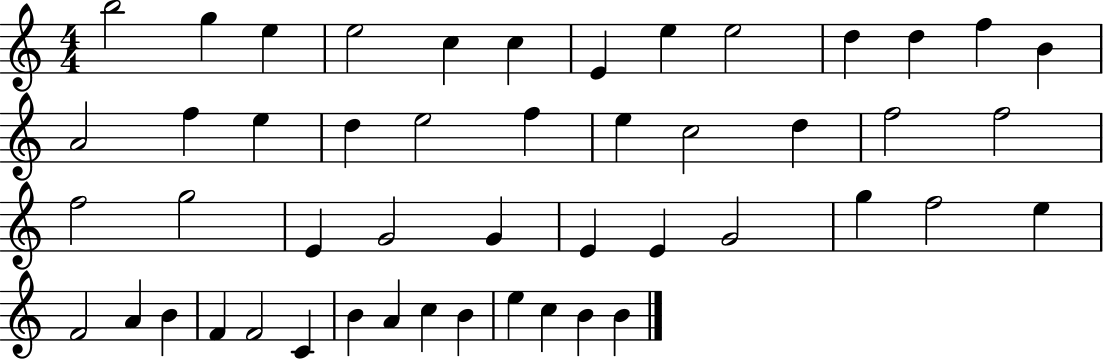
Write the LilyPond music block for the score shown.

{
  \clef treble
  \numericTimeSignature
  \time 4/4
  \key c \major
  b''2 g''4 e''4 | e''2 c''4 c''4 | e'4 e''4 e''2 | d''4 d''4 f''4 b'4 | \break a'2 f''4 e''4 | d''4 e''2 f''4 | e''4 c''2 d''4 | f''2 f''2 | \break f''2 g''2 | e'4 g'2 g'4 | e'4 e'4 g'2 | g''4 f''2 e''4 | \break f'2 a'4 b'4 | f'4 f'2 c'4 | b'4 a'4 c''4 b'4 | e''4 c''4 b'4 b'4 | \break \bar "|."
}